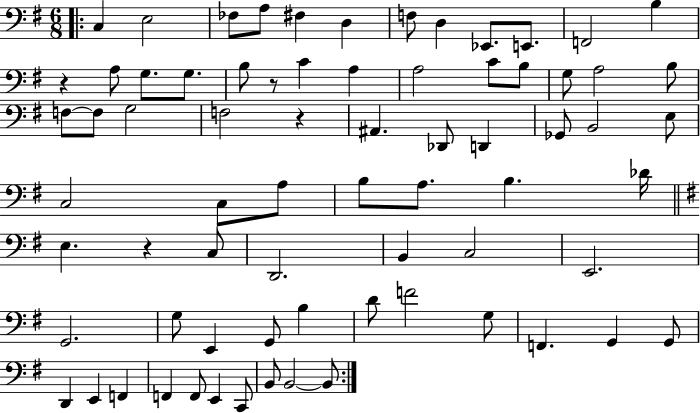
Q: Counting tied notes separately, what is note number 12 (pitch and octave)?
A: B3